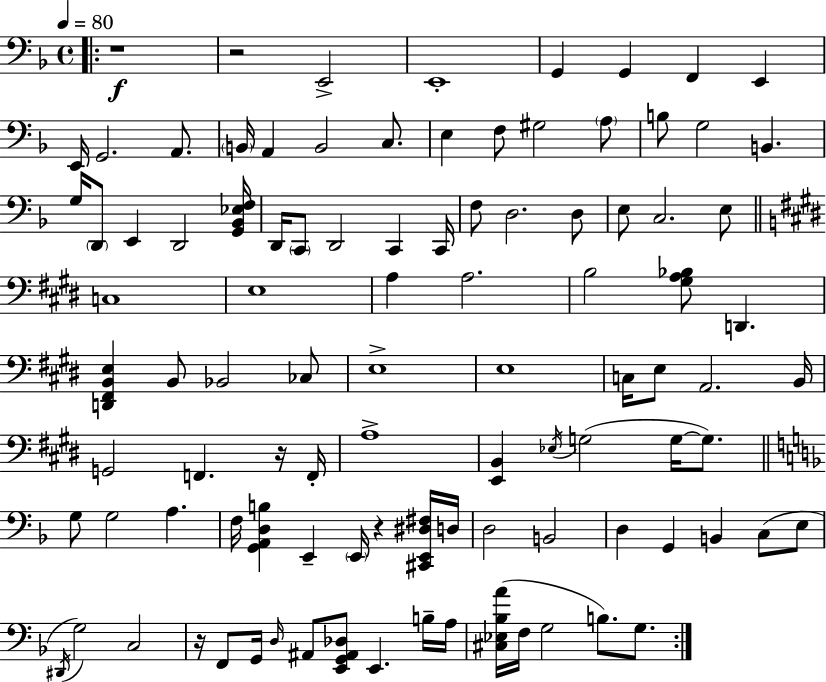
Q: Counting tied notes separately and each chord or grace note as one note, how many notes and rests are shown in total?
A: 99